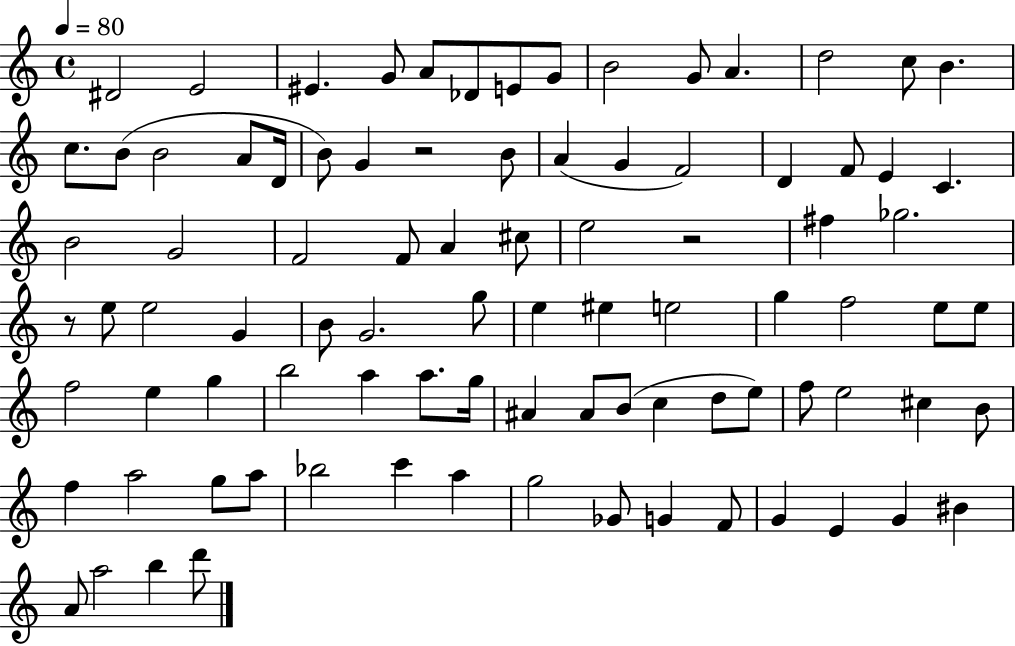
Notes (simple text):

D#4/h E4/h E#4/q. G4/e A4/e Db4/e E4/e G4/e B4/h G4/e A4/q. D5/h C5/e B4/q. C5/e. B4/e B4/h A4/e D4/s B4/e G4/q R/h B4/e A4/q G4/q F4/h D4/q F4/e E4/q C4/q. B4/h G4/h F4/h F4/e A4/q C#5/e E5/h R/h F#5/q Gb5/h. R/e E5/e E5/h G4/q B4/e G4/h. G5/e E5/q E#5/q E5/h G5/q F5/h E5/e E5/e F5/h E5/q G5/q B5/h A5/q A5/e. G5/s A#4/q A#4/e B4/e C5/q D5/e E5/e F5/e E5/h C#5/q B4/e F5/q A5/h G5/e A5/e Bb5/h C6/q A5/q G5/h Gb4/e G4/q F4/e G4/q E4/q G4/q B#4/q A4/e A5/h B5/q D6/e